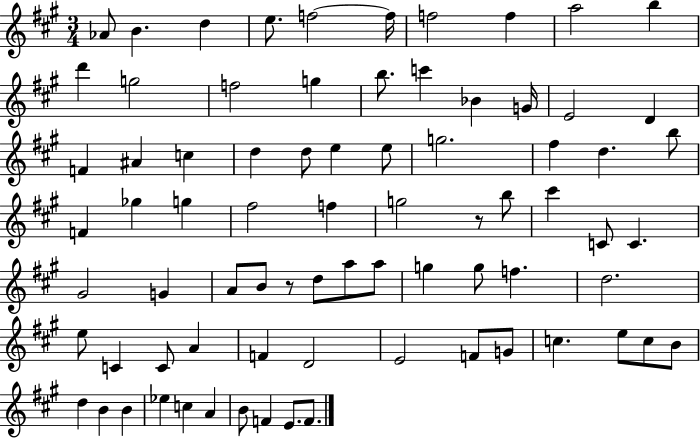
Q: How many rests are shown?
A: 2